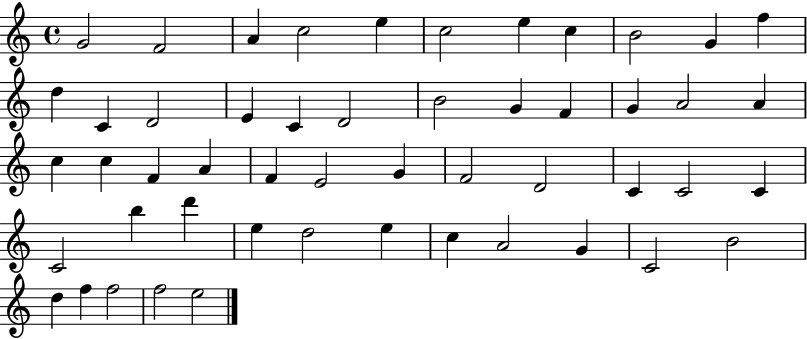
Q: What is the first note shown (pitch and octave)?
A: G4